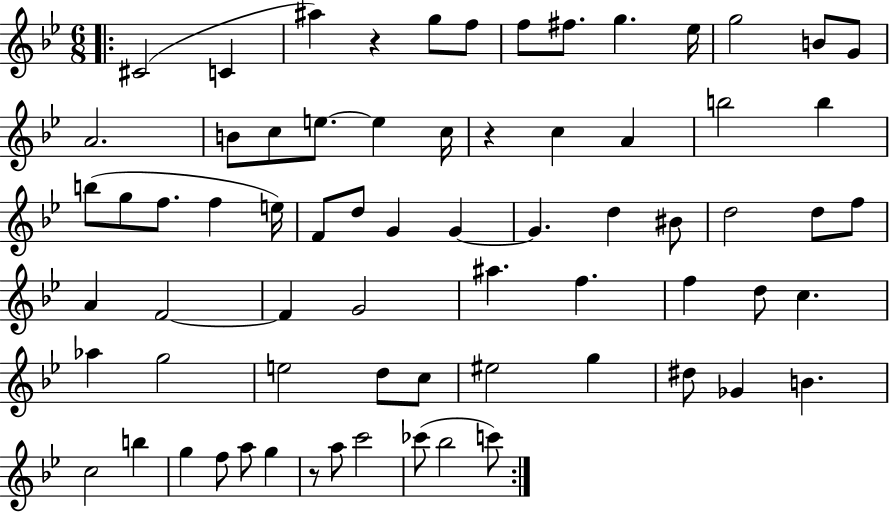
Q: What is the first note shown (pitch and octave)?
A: C#4